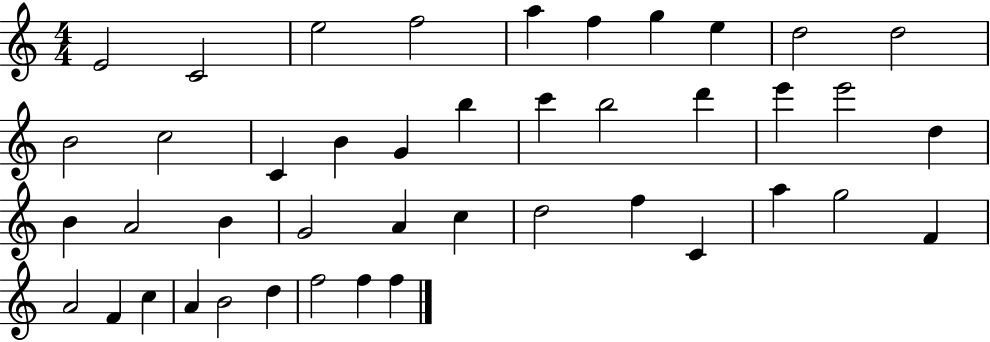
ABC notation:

X:1
T:
M:4/4
L:1/8
K:C
E4 C4 | e4 f4 | a2 f2 g2 e2 | d4 d4 |
B4 c4 | C2 B2 G2 b2 | c'2 b4 d'2 | e'2 e'4 d2 |
B2 A4 B2 | G4 A2 c2 | d4 f2 C2 | a2 g4 F2 |
A4 F2 c2 | A2 B4 d2 | f4 f2 f2 |]